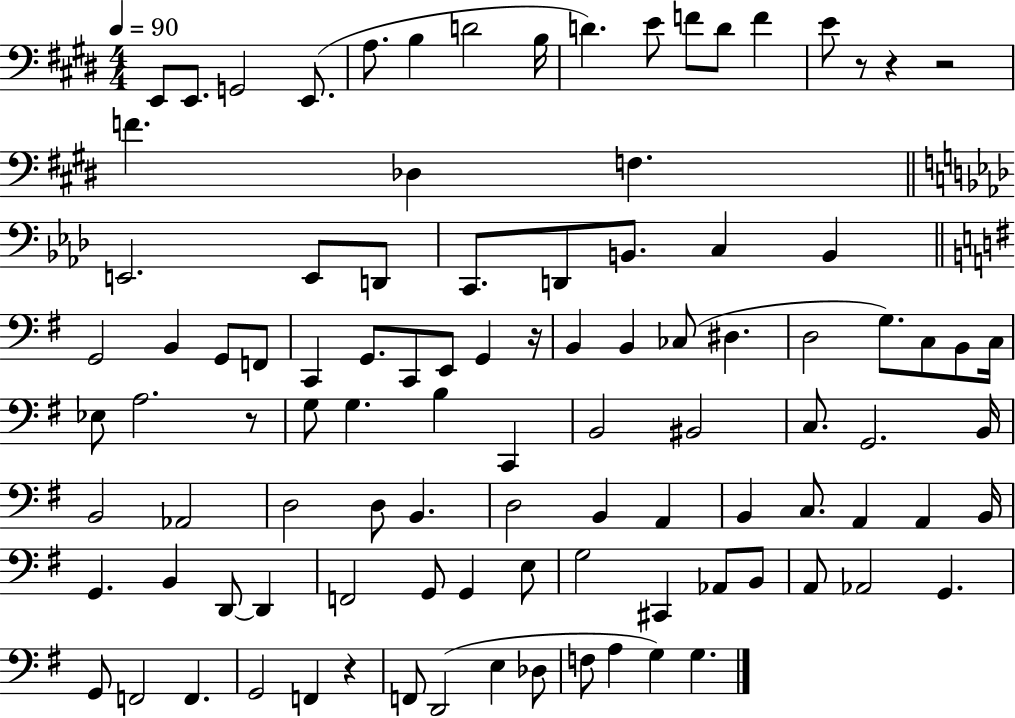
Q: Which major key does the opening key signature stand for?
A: E major